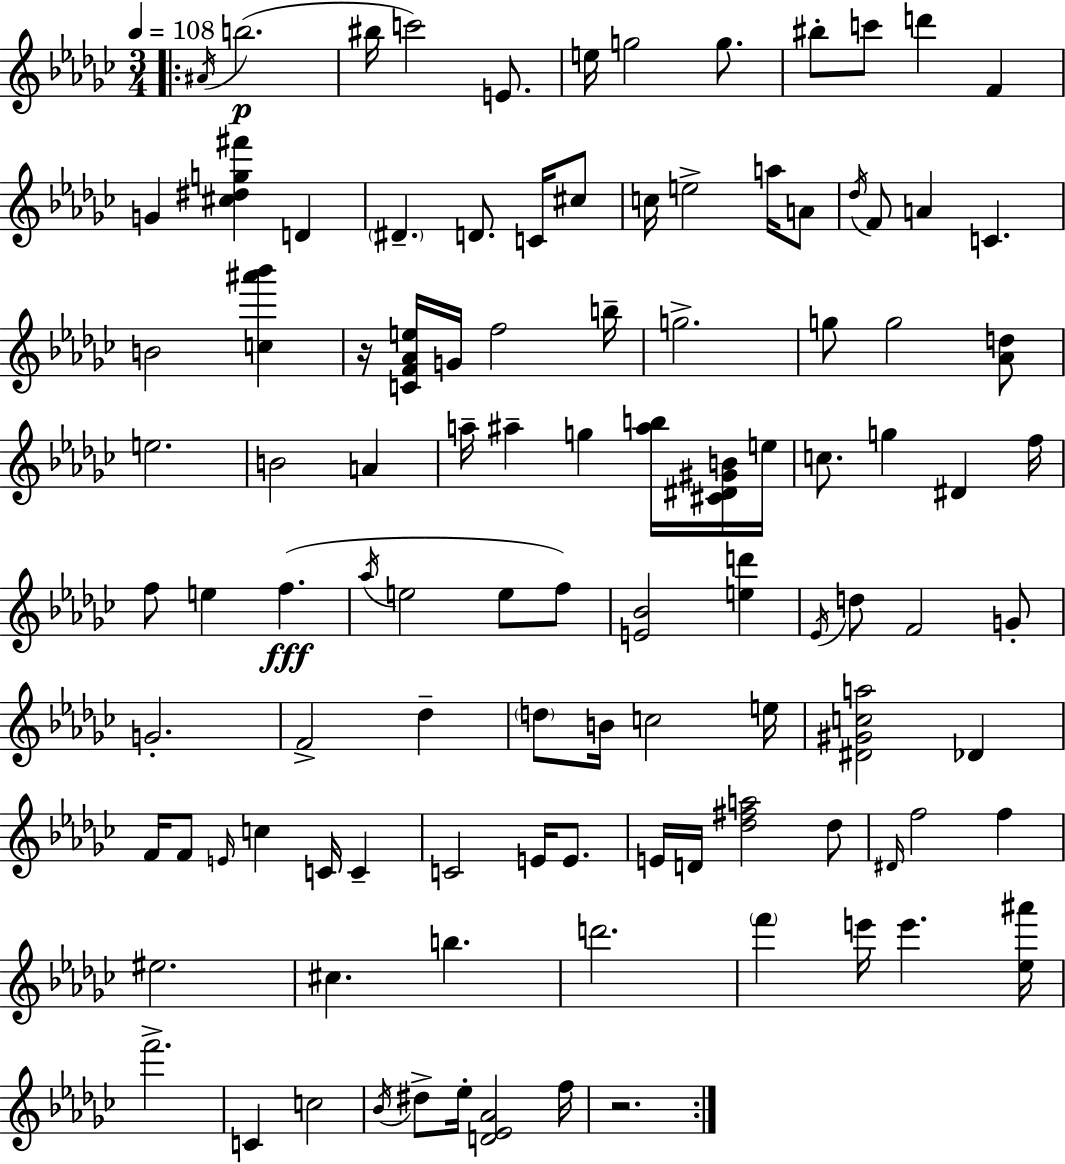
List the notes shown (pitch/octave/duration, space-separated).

{A#4/s} B5/h. B#5/s C6/h E4/e. E5/s G5/h G5/e. B#5/e C6/e D6/q F4/q G4/q [C#5,D#5,G5,F#6]/q D4/q D#4/q. D4/e. C4/s C#5/e C5/s E5/h A5/s A4/e {Db5/s} F4/e A4/q C4/q. B4/h [C5,A#6,Bb6]/q R/s [C4,F4,Ab4,E5]/s G4/s F5/h B5/s G5/h. G5/e G5/h [Ab4,D5]/e E5/h. B4/h A4/q A5/s A#5/q G5/q [A#5,B5]/s [C#4,D#4,G#4,B4]/s E5/s C5/e. G5/q D#4/q F5/s F5/e E5/q F5/q. {Ab5/s} E5/h E5/e F5/e [E4,Bb4]/h [E5,D6]/q {Eb4/s} D5/e F4/h G4/e G4/h. F4/h Db5/q D5/e B4/s C5/h E5/s [D#4,G#4,C5,A5]/h Db4/q F4/s F4/e {E4/s} C5/q C4/s C4/q C4/h E4/s E4/e. E4/s D4/s [Db5,F#5,A5]/h Db5/e {D#4/s} F5/h F5/q E#5/h. C#5/q. B5/q. D6/h. F6/q E6/s E6/q. [Eb5,A#6]/s F6/h. C4/q C5/h {Bb4/s} D#5/e Eb5/s [D4,Eb4,Ab4]/h F5/s R/h.